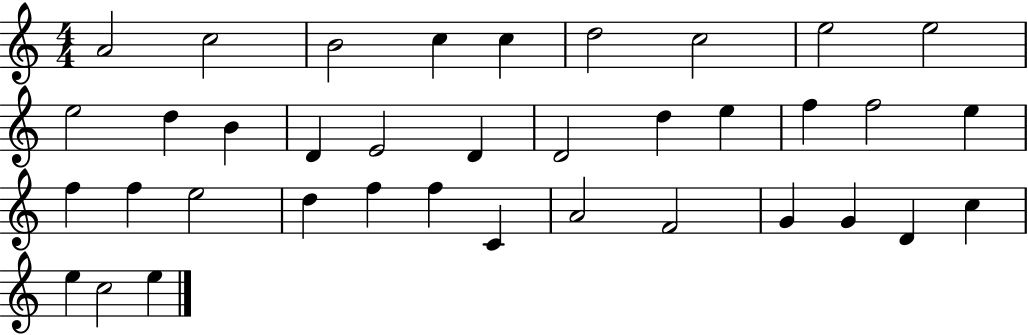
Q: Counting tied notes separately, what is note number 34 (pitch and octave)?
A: C5